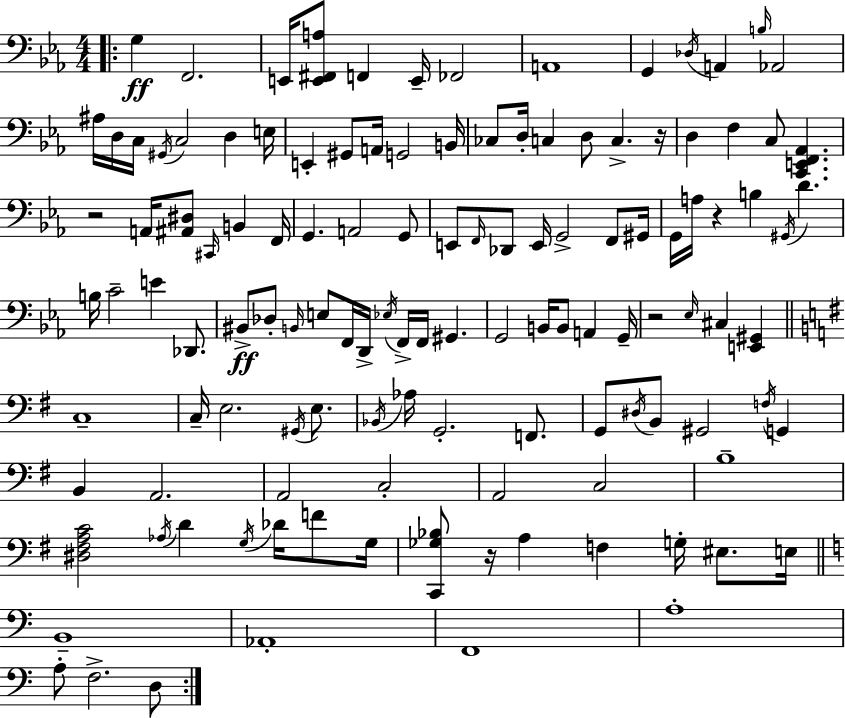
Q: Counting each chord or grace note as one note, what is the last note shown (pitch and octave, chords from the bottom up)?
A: D3